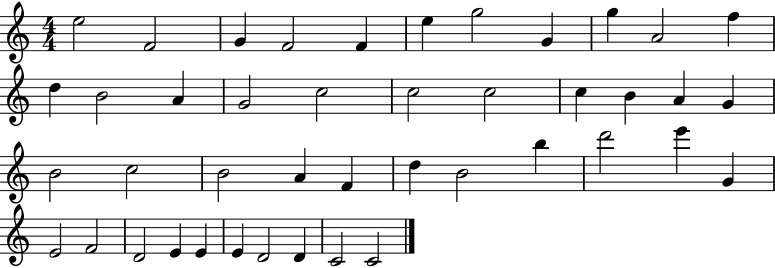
X:1
T:
M:4/4
L:1/8
K:C
e4 F4 | G2 F4 F2 | e2 g4 G2 | g2 A4 f2 |
d2 B4 A2 | G4 c4 | c4 c4 | c2 B2 A2 G2 |
B4 c4 | B4 A2 F2 | d2 B4 b2 | d'4 e'2 G2 |
E4 F4 | D4 E2 E2 | E2 D4 D2 | C4 C4 |]